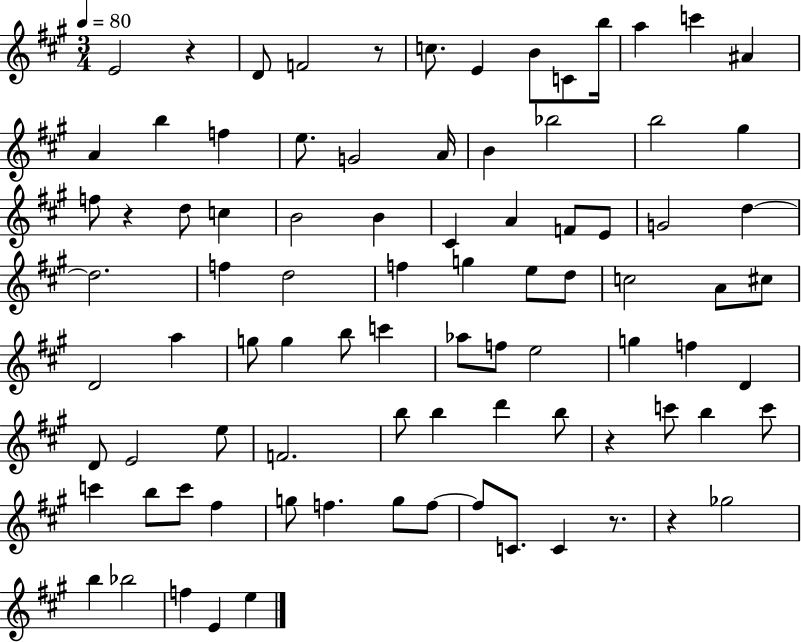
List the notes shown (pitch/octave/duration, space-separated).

E4/h R/q D4/e F4/h R/e C5/e. E4/q B4/e C4/e B5/s A5/q C6/q A#4/q A4/q B5/q F5/q E5/e. G4/h A4/s B4/q Bb5/h B5/h G#5/q F5/e R/q D5/e C5/q B4/h B4/q C#4/q A4/q F4/e E4/e G4/h D5/q D5/h. F5/q D5/h F5/q G5/q E5/e D5/e C5/h A4/e C#5/e D4/h A5/q G5/e G5/q B5/e C6/q Ab5/e F5/e E5/h G5/q F5/q D4/q D4/e E4/h E5/e F4/h. B5/e B5/q D6/q B5/e R/q C6/e B5/q C6/e C6/q B5/e C6/e F#5/q G5/e F5/q. G5/e F5/e F5/e C4/e. C4/q R/e. R/q Gb5/h B5/q Bb5/h F5/q E4/q E5/q